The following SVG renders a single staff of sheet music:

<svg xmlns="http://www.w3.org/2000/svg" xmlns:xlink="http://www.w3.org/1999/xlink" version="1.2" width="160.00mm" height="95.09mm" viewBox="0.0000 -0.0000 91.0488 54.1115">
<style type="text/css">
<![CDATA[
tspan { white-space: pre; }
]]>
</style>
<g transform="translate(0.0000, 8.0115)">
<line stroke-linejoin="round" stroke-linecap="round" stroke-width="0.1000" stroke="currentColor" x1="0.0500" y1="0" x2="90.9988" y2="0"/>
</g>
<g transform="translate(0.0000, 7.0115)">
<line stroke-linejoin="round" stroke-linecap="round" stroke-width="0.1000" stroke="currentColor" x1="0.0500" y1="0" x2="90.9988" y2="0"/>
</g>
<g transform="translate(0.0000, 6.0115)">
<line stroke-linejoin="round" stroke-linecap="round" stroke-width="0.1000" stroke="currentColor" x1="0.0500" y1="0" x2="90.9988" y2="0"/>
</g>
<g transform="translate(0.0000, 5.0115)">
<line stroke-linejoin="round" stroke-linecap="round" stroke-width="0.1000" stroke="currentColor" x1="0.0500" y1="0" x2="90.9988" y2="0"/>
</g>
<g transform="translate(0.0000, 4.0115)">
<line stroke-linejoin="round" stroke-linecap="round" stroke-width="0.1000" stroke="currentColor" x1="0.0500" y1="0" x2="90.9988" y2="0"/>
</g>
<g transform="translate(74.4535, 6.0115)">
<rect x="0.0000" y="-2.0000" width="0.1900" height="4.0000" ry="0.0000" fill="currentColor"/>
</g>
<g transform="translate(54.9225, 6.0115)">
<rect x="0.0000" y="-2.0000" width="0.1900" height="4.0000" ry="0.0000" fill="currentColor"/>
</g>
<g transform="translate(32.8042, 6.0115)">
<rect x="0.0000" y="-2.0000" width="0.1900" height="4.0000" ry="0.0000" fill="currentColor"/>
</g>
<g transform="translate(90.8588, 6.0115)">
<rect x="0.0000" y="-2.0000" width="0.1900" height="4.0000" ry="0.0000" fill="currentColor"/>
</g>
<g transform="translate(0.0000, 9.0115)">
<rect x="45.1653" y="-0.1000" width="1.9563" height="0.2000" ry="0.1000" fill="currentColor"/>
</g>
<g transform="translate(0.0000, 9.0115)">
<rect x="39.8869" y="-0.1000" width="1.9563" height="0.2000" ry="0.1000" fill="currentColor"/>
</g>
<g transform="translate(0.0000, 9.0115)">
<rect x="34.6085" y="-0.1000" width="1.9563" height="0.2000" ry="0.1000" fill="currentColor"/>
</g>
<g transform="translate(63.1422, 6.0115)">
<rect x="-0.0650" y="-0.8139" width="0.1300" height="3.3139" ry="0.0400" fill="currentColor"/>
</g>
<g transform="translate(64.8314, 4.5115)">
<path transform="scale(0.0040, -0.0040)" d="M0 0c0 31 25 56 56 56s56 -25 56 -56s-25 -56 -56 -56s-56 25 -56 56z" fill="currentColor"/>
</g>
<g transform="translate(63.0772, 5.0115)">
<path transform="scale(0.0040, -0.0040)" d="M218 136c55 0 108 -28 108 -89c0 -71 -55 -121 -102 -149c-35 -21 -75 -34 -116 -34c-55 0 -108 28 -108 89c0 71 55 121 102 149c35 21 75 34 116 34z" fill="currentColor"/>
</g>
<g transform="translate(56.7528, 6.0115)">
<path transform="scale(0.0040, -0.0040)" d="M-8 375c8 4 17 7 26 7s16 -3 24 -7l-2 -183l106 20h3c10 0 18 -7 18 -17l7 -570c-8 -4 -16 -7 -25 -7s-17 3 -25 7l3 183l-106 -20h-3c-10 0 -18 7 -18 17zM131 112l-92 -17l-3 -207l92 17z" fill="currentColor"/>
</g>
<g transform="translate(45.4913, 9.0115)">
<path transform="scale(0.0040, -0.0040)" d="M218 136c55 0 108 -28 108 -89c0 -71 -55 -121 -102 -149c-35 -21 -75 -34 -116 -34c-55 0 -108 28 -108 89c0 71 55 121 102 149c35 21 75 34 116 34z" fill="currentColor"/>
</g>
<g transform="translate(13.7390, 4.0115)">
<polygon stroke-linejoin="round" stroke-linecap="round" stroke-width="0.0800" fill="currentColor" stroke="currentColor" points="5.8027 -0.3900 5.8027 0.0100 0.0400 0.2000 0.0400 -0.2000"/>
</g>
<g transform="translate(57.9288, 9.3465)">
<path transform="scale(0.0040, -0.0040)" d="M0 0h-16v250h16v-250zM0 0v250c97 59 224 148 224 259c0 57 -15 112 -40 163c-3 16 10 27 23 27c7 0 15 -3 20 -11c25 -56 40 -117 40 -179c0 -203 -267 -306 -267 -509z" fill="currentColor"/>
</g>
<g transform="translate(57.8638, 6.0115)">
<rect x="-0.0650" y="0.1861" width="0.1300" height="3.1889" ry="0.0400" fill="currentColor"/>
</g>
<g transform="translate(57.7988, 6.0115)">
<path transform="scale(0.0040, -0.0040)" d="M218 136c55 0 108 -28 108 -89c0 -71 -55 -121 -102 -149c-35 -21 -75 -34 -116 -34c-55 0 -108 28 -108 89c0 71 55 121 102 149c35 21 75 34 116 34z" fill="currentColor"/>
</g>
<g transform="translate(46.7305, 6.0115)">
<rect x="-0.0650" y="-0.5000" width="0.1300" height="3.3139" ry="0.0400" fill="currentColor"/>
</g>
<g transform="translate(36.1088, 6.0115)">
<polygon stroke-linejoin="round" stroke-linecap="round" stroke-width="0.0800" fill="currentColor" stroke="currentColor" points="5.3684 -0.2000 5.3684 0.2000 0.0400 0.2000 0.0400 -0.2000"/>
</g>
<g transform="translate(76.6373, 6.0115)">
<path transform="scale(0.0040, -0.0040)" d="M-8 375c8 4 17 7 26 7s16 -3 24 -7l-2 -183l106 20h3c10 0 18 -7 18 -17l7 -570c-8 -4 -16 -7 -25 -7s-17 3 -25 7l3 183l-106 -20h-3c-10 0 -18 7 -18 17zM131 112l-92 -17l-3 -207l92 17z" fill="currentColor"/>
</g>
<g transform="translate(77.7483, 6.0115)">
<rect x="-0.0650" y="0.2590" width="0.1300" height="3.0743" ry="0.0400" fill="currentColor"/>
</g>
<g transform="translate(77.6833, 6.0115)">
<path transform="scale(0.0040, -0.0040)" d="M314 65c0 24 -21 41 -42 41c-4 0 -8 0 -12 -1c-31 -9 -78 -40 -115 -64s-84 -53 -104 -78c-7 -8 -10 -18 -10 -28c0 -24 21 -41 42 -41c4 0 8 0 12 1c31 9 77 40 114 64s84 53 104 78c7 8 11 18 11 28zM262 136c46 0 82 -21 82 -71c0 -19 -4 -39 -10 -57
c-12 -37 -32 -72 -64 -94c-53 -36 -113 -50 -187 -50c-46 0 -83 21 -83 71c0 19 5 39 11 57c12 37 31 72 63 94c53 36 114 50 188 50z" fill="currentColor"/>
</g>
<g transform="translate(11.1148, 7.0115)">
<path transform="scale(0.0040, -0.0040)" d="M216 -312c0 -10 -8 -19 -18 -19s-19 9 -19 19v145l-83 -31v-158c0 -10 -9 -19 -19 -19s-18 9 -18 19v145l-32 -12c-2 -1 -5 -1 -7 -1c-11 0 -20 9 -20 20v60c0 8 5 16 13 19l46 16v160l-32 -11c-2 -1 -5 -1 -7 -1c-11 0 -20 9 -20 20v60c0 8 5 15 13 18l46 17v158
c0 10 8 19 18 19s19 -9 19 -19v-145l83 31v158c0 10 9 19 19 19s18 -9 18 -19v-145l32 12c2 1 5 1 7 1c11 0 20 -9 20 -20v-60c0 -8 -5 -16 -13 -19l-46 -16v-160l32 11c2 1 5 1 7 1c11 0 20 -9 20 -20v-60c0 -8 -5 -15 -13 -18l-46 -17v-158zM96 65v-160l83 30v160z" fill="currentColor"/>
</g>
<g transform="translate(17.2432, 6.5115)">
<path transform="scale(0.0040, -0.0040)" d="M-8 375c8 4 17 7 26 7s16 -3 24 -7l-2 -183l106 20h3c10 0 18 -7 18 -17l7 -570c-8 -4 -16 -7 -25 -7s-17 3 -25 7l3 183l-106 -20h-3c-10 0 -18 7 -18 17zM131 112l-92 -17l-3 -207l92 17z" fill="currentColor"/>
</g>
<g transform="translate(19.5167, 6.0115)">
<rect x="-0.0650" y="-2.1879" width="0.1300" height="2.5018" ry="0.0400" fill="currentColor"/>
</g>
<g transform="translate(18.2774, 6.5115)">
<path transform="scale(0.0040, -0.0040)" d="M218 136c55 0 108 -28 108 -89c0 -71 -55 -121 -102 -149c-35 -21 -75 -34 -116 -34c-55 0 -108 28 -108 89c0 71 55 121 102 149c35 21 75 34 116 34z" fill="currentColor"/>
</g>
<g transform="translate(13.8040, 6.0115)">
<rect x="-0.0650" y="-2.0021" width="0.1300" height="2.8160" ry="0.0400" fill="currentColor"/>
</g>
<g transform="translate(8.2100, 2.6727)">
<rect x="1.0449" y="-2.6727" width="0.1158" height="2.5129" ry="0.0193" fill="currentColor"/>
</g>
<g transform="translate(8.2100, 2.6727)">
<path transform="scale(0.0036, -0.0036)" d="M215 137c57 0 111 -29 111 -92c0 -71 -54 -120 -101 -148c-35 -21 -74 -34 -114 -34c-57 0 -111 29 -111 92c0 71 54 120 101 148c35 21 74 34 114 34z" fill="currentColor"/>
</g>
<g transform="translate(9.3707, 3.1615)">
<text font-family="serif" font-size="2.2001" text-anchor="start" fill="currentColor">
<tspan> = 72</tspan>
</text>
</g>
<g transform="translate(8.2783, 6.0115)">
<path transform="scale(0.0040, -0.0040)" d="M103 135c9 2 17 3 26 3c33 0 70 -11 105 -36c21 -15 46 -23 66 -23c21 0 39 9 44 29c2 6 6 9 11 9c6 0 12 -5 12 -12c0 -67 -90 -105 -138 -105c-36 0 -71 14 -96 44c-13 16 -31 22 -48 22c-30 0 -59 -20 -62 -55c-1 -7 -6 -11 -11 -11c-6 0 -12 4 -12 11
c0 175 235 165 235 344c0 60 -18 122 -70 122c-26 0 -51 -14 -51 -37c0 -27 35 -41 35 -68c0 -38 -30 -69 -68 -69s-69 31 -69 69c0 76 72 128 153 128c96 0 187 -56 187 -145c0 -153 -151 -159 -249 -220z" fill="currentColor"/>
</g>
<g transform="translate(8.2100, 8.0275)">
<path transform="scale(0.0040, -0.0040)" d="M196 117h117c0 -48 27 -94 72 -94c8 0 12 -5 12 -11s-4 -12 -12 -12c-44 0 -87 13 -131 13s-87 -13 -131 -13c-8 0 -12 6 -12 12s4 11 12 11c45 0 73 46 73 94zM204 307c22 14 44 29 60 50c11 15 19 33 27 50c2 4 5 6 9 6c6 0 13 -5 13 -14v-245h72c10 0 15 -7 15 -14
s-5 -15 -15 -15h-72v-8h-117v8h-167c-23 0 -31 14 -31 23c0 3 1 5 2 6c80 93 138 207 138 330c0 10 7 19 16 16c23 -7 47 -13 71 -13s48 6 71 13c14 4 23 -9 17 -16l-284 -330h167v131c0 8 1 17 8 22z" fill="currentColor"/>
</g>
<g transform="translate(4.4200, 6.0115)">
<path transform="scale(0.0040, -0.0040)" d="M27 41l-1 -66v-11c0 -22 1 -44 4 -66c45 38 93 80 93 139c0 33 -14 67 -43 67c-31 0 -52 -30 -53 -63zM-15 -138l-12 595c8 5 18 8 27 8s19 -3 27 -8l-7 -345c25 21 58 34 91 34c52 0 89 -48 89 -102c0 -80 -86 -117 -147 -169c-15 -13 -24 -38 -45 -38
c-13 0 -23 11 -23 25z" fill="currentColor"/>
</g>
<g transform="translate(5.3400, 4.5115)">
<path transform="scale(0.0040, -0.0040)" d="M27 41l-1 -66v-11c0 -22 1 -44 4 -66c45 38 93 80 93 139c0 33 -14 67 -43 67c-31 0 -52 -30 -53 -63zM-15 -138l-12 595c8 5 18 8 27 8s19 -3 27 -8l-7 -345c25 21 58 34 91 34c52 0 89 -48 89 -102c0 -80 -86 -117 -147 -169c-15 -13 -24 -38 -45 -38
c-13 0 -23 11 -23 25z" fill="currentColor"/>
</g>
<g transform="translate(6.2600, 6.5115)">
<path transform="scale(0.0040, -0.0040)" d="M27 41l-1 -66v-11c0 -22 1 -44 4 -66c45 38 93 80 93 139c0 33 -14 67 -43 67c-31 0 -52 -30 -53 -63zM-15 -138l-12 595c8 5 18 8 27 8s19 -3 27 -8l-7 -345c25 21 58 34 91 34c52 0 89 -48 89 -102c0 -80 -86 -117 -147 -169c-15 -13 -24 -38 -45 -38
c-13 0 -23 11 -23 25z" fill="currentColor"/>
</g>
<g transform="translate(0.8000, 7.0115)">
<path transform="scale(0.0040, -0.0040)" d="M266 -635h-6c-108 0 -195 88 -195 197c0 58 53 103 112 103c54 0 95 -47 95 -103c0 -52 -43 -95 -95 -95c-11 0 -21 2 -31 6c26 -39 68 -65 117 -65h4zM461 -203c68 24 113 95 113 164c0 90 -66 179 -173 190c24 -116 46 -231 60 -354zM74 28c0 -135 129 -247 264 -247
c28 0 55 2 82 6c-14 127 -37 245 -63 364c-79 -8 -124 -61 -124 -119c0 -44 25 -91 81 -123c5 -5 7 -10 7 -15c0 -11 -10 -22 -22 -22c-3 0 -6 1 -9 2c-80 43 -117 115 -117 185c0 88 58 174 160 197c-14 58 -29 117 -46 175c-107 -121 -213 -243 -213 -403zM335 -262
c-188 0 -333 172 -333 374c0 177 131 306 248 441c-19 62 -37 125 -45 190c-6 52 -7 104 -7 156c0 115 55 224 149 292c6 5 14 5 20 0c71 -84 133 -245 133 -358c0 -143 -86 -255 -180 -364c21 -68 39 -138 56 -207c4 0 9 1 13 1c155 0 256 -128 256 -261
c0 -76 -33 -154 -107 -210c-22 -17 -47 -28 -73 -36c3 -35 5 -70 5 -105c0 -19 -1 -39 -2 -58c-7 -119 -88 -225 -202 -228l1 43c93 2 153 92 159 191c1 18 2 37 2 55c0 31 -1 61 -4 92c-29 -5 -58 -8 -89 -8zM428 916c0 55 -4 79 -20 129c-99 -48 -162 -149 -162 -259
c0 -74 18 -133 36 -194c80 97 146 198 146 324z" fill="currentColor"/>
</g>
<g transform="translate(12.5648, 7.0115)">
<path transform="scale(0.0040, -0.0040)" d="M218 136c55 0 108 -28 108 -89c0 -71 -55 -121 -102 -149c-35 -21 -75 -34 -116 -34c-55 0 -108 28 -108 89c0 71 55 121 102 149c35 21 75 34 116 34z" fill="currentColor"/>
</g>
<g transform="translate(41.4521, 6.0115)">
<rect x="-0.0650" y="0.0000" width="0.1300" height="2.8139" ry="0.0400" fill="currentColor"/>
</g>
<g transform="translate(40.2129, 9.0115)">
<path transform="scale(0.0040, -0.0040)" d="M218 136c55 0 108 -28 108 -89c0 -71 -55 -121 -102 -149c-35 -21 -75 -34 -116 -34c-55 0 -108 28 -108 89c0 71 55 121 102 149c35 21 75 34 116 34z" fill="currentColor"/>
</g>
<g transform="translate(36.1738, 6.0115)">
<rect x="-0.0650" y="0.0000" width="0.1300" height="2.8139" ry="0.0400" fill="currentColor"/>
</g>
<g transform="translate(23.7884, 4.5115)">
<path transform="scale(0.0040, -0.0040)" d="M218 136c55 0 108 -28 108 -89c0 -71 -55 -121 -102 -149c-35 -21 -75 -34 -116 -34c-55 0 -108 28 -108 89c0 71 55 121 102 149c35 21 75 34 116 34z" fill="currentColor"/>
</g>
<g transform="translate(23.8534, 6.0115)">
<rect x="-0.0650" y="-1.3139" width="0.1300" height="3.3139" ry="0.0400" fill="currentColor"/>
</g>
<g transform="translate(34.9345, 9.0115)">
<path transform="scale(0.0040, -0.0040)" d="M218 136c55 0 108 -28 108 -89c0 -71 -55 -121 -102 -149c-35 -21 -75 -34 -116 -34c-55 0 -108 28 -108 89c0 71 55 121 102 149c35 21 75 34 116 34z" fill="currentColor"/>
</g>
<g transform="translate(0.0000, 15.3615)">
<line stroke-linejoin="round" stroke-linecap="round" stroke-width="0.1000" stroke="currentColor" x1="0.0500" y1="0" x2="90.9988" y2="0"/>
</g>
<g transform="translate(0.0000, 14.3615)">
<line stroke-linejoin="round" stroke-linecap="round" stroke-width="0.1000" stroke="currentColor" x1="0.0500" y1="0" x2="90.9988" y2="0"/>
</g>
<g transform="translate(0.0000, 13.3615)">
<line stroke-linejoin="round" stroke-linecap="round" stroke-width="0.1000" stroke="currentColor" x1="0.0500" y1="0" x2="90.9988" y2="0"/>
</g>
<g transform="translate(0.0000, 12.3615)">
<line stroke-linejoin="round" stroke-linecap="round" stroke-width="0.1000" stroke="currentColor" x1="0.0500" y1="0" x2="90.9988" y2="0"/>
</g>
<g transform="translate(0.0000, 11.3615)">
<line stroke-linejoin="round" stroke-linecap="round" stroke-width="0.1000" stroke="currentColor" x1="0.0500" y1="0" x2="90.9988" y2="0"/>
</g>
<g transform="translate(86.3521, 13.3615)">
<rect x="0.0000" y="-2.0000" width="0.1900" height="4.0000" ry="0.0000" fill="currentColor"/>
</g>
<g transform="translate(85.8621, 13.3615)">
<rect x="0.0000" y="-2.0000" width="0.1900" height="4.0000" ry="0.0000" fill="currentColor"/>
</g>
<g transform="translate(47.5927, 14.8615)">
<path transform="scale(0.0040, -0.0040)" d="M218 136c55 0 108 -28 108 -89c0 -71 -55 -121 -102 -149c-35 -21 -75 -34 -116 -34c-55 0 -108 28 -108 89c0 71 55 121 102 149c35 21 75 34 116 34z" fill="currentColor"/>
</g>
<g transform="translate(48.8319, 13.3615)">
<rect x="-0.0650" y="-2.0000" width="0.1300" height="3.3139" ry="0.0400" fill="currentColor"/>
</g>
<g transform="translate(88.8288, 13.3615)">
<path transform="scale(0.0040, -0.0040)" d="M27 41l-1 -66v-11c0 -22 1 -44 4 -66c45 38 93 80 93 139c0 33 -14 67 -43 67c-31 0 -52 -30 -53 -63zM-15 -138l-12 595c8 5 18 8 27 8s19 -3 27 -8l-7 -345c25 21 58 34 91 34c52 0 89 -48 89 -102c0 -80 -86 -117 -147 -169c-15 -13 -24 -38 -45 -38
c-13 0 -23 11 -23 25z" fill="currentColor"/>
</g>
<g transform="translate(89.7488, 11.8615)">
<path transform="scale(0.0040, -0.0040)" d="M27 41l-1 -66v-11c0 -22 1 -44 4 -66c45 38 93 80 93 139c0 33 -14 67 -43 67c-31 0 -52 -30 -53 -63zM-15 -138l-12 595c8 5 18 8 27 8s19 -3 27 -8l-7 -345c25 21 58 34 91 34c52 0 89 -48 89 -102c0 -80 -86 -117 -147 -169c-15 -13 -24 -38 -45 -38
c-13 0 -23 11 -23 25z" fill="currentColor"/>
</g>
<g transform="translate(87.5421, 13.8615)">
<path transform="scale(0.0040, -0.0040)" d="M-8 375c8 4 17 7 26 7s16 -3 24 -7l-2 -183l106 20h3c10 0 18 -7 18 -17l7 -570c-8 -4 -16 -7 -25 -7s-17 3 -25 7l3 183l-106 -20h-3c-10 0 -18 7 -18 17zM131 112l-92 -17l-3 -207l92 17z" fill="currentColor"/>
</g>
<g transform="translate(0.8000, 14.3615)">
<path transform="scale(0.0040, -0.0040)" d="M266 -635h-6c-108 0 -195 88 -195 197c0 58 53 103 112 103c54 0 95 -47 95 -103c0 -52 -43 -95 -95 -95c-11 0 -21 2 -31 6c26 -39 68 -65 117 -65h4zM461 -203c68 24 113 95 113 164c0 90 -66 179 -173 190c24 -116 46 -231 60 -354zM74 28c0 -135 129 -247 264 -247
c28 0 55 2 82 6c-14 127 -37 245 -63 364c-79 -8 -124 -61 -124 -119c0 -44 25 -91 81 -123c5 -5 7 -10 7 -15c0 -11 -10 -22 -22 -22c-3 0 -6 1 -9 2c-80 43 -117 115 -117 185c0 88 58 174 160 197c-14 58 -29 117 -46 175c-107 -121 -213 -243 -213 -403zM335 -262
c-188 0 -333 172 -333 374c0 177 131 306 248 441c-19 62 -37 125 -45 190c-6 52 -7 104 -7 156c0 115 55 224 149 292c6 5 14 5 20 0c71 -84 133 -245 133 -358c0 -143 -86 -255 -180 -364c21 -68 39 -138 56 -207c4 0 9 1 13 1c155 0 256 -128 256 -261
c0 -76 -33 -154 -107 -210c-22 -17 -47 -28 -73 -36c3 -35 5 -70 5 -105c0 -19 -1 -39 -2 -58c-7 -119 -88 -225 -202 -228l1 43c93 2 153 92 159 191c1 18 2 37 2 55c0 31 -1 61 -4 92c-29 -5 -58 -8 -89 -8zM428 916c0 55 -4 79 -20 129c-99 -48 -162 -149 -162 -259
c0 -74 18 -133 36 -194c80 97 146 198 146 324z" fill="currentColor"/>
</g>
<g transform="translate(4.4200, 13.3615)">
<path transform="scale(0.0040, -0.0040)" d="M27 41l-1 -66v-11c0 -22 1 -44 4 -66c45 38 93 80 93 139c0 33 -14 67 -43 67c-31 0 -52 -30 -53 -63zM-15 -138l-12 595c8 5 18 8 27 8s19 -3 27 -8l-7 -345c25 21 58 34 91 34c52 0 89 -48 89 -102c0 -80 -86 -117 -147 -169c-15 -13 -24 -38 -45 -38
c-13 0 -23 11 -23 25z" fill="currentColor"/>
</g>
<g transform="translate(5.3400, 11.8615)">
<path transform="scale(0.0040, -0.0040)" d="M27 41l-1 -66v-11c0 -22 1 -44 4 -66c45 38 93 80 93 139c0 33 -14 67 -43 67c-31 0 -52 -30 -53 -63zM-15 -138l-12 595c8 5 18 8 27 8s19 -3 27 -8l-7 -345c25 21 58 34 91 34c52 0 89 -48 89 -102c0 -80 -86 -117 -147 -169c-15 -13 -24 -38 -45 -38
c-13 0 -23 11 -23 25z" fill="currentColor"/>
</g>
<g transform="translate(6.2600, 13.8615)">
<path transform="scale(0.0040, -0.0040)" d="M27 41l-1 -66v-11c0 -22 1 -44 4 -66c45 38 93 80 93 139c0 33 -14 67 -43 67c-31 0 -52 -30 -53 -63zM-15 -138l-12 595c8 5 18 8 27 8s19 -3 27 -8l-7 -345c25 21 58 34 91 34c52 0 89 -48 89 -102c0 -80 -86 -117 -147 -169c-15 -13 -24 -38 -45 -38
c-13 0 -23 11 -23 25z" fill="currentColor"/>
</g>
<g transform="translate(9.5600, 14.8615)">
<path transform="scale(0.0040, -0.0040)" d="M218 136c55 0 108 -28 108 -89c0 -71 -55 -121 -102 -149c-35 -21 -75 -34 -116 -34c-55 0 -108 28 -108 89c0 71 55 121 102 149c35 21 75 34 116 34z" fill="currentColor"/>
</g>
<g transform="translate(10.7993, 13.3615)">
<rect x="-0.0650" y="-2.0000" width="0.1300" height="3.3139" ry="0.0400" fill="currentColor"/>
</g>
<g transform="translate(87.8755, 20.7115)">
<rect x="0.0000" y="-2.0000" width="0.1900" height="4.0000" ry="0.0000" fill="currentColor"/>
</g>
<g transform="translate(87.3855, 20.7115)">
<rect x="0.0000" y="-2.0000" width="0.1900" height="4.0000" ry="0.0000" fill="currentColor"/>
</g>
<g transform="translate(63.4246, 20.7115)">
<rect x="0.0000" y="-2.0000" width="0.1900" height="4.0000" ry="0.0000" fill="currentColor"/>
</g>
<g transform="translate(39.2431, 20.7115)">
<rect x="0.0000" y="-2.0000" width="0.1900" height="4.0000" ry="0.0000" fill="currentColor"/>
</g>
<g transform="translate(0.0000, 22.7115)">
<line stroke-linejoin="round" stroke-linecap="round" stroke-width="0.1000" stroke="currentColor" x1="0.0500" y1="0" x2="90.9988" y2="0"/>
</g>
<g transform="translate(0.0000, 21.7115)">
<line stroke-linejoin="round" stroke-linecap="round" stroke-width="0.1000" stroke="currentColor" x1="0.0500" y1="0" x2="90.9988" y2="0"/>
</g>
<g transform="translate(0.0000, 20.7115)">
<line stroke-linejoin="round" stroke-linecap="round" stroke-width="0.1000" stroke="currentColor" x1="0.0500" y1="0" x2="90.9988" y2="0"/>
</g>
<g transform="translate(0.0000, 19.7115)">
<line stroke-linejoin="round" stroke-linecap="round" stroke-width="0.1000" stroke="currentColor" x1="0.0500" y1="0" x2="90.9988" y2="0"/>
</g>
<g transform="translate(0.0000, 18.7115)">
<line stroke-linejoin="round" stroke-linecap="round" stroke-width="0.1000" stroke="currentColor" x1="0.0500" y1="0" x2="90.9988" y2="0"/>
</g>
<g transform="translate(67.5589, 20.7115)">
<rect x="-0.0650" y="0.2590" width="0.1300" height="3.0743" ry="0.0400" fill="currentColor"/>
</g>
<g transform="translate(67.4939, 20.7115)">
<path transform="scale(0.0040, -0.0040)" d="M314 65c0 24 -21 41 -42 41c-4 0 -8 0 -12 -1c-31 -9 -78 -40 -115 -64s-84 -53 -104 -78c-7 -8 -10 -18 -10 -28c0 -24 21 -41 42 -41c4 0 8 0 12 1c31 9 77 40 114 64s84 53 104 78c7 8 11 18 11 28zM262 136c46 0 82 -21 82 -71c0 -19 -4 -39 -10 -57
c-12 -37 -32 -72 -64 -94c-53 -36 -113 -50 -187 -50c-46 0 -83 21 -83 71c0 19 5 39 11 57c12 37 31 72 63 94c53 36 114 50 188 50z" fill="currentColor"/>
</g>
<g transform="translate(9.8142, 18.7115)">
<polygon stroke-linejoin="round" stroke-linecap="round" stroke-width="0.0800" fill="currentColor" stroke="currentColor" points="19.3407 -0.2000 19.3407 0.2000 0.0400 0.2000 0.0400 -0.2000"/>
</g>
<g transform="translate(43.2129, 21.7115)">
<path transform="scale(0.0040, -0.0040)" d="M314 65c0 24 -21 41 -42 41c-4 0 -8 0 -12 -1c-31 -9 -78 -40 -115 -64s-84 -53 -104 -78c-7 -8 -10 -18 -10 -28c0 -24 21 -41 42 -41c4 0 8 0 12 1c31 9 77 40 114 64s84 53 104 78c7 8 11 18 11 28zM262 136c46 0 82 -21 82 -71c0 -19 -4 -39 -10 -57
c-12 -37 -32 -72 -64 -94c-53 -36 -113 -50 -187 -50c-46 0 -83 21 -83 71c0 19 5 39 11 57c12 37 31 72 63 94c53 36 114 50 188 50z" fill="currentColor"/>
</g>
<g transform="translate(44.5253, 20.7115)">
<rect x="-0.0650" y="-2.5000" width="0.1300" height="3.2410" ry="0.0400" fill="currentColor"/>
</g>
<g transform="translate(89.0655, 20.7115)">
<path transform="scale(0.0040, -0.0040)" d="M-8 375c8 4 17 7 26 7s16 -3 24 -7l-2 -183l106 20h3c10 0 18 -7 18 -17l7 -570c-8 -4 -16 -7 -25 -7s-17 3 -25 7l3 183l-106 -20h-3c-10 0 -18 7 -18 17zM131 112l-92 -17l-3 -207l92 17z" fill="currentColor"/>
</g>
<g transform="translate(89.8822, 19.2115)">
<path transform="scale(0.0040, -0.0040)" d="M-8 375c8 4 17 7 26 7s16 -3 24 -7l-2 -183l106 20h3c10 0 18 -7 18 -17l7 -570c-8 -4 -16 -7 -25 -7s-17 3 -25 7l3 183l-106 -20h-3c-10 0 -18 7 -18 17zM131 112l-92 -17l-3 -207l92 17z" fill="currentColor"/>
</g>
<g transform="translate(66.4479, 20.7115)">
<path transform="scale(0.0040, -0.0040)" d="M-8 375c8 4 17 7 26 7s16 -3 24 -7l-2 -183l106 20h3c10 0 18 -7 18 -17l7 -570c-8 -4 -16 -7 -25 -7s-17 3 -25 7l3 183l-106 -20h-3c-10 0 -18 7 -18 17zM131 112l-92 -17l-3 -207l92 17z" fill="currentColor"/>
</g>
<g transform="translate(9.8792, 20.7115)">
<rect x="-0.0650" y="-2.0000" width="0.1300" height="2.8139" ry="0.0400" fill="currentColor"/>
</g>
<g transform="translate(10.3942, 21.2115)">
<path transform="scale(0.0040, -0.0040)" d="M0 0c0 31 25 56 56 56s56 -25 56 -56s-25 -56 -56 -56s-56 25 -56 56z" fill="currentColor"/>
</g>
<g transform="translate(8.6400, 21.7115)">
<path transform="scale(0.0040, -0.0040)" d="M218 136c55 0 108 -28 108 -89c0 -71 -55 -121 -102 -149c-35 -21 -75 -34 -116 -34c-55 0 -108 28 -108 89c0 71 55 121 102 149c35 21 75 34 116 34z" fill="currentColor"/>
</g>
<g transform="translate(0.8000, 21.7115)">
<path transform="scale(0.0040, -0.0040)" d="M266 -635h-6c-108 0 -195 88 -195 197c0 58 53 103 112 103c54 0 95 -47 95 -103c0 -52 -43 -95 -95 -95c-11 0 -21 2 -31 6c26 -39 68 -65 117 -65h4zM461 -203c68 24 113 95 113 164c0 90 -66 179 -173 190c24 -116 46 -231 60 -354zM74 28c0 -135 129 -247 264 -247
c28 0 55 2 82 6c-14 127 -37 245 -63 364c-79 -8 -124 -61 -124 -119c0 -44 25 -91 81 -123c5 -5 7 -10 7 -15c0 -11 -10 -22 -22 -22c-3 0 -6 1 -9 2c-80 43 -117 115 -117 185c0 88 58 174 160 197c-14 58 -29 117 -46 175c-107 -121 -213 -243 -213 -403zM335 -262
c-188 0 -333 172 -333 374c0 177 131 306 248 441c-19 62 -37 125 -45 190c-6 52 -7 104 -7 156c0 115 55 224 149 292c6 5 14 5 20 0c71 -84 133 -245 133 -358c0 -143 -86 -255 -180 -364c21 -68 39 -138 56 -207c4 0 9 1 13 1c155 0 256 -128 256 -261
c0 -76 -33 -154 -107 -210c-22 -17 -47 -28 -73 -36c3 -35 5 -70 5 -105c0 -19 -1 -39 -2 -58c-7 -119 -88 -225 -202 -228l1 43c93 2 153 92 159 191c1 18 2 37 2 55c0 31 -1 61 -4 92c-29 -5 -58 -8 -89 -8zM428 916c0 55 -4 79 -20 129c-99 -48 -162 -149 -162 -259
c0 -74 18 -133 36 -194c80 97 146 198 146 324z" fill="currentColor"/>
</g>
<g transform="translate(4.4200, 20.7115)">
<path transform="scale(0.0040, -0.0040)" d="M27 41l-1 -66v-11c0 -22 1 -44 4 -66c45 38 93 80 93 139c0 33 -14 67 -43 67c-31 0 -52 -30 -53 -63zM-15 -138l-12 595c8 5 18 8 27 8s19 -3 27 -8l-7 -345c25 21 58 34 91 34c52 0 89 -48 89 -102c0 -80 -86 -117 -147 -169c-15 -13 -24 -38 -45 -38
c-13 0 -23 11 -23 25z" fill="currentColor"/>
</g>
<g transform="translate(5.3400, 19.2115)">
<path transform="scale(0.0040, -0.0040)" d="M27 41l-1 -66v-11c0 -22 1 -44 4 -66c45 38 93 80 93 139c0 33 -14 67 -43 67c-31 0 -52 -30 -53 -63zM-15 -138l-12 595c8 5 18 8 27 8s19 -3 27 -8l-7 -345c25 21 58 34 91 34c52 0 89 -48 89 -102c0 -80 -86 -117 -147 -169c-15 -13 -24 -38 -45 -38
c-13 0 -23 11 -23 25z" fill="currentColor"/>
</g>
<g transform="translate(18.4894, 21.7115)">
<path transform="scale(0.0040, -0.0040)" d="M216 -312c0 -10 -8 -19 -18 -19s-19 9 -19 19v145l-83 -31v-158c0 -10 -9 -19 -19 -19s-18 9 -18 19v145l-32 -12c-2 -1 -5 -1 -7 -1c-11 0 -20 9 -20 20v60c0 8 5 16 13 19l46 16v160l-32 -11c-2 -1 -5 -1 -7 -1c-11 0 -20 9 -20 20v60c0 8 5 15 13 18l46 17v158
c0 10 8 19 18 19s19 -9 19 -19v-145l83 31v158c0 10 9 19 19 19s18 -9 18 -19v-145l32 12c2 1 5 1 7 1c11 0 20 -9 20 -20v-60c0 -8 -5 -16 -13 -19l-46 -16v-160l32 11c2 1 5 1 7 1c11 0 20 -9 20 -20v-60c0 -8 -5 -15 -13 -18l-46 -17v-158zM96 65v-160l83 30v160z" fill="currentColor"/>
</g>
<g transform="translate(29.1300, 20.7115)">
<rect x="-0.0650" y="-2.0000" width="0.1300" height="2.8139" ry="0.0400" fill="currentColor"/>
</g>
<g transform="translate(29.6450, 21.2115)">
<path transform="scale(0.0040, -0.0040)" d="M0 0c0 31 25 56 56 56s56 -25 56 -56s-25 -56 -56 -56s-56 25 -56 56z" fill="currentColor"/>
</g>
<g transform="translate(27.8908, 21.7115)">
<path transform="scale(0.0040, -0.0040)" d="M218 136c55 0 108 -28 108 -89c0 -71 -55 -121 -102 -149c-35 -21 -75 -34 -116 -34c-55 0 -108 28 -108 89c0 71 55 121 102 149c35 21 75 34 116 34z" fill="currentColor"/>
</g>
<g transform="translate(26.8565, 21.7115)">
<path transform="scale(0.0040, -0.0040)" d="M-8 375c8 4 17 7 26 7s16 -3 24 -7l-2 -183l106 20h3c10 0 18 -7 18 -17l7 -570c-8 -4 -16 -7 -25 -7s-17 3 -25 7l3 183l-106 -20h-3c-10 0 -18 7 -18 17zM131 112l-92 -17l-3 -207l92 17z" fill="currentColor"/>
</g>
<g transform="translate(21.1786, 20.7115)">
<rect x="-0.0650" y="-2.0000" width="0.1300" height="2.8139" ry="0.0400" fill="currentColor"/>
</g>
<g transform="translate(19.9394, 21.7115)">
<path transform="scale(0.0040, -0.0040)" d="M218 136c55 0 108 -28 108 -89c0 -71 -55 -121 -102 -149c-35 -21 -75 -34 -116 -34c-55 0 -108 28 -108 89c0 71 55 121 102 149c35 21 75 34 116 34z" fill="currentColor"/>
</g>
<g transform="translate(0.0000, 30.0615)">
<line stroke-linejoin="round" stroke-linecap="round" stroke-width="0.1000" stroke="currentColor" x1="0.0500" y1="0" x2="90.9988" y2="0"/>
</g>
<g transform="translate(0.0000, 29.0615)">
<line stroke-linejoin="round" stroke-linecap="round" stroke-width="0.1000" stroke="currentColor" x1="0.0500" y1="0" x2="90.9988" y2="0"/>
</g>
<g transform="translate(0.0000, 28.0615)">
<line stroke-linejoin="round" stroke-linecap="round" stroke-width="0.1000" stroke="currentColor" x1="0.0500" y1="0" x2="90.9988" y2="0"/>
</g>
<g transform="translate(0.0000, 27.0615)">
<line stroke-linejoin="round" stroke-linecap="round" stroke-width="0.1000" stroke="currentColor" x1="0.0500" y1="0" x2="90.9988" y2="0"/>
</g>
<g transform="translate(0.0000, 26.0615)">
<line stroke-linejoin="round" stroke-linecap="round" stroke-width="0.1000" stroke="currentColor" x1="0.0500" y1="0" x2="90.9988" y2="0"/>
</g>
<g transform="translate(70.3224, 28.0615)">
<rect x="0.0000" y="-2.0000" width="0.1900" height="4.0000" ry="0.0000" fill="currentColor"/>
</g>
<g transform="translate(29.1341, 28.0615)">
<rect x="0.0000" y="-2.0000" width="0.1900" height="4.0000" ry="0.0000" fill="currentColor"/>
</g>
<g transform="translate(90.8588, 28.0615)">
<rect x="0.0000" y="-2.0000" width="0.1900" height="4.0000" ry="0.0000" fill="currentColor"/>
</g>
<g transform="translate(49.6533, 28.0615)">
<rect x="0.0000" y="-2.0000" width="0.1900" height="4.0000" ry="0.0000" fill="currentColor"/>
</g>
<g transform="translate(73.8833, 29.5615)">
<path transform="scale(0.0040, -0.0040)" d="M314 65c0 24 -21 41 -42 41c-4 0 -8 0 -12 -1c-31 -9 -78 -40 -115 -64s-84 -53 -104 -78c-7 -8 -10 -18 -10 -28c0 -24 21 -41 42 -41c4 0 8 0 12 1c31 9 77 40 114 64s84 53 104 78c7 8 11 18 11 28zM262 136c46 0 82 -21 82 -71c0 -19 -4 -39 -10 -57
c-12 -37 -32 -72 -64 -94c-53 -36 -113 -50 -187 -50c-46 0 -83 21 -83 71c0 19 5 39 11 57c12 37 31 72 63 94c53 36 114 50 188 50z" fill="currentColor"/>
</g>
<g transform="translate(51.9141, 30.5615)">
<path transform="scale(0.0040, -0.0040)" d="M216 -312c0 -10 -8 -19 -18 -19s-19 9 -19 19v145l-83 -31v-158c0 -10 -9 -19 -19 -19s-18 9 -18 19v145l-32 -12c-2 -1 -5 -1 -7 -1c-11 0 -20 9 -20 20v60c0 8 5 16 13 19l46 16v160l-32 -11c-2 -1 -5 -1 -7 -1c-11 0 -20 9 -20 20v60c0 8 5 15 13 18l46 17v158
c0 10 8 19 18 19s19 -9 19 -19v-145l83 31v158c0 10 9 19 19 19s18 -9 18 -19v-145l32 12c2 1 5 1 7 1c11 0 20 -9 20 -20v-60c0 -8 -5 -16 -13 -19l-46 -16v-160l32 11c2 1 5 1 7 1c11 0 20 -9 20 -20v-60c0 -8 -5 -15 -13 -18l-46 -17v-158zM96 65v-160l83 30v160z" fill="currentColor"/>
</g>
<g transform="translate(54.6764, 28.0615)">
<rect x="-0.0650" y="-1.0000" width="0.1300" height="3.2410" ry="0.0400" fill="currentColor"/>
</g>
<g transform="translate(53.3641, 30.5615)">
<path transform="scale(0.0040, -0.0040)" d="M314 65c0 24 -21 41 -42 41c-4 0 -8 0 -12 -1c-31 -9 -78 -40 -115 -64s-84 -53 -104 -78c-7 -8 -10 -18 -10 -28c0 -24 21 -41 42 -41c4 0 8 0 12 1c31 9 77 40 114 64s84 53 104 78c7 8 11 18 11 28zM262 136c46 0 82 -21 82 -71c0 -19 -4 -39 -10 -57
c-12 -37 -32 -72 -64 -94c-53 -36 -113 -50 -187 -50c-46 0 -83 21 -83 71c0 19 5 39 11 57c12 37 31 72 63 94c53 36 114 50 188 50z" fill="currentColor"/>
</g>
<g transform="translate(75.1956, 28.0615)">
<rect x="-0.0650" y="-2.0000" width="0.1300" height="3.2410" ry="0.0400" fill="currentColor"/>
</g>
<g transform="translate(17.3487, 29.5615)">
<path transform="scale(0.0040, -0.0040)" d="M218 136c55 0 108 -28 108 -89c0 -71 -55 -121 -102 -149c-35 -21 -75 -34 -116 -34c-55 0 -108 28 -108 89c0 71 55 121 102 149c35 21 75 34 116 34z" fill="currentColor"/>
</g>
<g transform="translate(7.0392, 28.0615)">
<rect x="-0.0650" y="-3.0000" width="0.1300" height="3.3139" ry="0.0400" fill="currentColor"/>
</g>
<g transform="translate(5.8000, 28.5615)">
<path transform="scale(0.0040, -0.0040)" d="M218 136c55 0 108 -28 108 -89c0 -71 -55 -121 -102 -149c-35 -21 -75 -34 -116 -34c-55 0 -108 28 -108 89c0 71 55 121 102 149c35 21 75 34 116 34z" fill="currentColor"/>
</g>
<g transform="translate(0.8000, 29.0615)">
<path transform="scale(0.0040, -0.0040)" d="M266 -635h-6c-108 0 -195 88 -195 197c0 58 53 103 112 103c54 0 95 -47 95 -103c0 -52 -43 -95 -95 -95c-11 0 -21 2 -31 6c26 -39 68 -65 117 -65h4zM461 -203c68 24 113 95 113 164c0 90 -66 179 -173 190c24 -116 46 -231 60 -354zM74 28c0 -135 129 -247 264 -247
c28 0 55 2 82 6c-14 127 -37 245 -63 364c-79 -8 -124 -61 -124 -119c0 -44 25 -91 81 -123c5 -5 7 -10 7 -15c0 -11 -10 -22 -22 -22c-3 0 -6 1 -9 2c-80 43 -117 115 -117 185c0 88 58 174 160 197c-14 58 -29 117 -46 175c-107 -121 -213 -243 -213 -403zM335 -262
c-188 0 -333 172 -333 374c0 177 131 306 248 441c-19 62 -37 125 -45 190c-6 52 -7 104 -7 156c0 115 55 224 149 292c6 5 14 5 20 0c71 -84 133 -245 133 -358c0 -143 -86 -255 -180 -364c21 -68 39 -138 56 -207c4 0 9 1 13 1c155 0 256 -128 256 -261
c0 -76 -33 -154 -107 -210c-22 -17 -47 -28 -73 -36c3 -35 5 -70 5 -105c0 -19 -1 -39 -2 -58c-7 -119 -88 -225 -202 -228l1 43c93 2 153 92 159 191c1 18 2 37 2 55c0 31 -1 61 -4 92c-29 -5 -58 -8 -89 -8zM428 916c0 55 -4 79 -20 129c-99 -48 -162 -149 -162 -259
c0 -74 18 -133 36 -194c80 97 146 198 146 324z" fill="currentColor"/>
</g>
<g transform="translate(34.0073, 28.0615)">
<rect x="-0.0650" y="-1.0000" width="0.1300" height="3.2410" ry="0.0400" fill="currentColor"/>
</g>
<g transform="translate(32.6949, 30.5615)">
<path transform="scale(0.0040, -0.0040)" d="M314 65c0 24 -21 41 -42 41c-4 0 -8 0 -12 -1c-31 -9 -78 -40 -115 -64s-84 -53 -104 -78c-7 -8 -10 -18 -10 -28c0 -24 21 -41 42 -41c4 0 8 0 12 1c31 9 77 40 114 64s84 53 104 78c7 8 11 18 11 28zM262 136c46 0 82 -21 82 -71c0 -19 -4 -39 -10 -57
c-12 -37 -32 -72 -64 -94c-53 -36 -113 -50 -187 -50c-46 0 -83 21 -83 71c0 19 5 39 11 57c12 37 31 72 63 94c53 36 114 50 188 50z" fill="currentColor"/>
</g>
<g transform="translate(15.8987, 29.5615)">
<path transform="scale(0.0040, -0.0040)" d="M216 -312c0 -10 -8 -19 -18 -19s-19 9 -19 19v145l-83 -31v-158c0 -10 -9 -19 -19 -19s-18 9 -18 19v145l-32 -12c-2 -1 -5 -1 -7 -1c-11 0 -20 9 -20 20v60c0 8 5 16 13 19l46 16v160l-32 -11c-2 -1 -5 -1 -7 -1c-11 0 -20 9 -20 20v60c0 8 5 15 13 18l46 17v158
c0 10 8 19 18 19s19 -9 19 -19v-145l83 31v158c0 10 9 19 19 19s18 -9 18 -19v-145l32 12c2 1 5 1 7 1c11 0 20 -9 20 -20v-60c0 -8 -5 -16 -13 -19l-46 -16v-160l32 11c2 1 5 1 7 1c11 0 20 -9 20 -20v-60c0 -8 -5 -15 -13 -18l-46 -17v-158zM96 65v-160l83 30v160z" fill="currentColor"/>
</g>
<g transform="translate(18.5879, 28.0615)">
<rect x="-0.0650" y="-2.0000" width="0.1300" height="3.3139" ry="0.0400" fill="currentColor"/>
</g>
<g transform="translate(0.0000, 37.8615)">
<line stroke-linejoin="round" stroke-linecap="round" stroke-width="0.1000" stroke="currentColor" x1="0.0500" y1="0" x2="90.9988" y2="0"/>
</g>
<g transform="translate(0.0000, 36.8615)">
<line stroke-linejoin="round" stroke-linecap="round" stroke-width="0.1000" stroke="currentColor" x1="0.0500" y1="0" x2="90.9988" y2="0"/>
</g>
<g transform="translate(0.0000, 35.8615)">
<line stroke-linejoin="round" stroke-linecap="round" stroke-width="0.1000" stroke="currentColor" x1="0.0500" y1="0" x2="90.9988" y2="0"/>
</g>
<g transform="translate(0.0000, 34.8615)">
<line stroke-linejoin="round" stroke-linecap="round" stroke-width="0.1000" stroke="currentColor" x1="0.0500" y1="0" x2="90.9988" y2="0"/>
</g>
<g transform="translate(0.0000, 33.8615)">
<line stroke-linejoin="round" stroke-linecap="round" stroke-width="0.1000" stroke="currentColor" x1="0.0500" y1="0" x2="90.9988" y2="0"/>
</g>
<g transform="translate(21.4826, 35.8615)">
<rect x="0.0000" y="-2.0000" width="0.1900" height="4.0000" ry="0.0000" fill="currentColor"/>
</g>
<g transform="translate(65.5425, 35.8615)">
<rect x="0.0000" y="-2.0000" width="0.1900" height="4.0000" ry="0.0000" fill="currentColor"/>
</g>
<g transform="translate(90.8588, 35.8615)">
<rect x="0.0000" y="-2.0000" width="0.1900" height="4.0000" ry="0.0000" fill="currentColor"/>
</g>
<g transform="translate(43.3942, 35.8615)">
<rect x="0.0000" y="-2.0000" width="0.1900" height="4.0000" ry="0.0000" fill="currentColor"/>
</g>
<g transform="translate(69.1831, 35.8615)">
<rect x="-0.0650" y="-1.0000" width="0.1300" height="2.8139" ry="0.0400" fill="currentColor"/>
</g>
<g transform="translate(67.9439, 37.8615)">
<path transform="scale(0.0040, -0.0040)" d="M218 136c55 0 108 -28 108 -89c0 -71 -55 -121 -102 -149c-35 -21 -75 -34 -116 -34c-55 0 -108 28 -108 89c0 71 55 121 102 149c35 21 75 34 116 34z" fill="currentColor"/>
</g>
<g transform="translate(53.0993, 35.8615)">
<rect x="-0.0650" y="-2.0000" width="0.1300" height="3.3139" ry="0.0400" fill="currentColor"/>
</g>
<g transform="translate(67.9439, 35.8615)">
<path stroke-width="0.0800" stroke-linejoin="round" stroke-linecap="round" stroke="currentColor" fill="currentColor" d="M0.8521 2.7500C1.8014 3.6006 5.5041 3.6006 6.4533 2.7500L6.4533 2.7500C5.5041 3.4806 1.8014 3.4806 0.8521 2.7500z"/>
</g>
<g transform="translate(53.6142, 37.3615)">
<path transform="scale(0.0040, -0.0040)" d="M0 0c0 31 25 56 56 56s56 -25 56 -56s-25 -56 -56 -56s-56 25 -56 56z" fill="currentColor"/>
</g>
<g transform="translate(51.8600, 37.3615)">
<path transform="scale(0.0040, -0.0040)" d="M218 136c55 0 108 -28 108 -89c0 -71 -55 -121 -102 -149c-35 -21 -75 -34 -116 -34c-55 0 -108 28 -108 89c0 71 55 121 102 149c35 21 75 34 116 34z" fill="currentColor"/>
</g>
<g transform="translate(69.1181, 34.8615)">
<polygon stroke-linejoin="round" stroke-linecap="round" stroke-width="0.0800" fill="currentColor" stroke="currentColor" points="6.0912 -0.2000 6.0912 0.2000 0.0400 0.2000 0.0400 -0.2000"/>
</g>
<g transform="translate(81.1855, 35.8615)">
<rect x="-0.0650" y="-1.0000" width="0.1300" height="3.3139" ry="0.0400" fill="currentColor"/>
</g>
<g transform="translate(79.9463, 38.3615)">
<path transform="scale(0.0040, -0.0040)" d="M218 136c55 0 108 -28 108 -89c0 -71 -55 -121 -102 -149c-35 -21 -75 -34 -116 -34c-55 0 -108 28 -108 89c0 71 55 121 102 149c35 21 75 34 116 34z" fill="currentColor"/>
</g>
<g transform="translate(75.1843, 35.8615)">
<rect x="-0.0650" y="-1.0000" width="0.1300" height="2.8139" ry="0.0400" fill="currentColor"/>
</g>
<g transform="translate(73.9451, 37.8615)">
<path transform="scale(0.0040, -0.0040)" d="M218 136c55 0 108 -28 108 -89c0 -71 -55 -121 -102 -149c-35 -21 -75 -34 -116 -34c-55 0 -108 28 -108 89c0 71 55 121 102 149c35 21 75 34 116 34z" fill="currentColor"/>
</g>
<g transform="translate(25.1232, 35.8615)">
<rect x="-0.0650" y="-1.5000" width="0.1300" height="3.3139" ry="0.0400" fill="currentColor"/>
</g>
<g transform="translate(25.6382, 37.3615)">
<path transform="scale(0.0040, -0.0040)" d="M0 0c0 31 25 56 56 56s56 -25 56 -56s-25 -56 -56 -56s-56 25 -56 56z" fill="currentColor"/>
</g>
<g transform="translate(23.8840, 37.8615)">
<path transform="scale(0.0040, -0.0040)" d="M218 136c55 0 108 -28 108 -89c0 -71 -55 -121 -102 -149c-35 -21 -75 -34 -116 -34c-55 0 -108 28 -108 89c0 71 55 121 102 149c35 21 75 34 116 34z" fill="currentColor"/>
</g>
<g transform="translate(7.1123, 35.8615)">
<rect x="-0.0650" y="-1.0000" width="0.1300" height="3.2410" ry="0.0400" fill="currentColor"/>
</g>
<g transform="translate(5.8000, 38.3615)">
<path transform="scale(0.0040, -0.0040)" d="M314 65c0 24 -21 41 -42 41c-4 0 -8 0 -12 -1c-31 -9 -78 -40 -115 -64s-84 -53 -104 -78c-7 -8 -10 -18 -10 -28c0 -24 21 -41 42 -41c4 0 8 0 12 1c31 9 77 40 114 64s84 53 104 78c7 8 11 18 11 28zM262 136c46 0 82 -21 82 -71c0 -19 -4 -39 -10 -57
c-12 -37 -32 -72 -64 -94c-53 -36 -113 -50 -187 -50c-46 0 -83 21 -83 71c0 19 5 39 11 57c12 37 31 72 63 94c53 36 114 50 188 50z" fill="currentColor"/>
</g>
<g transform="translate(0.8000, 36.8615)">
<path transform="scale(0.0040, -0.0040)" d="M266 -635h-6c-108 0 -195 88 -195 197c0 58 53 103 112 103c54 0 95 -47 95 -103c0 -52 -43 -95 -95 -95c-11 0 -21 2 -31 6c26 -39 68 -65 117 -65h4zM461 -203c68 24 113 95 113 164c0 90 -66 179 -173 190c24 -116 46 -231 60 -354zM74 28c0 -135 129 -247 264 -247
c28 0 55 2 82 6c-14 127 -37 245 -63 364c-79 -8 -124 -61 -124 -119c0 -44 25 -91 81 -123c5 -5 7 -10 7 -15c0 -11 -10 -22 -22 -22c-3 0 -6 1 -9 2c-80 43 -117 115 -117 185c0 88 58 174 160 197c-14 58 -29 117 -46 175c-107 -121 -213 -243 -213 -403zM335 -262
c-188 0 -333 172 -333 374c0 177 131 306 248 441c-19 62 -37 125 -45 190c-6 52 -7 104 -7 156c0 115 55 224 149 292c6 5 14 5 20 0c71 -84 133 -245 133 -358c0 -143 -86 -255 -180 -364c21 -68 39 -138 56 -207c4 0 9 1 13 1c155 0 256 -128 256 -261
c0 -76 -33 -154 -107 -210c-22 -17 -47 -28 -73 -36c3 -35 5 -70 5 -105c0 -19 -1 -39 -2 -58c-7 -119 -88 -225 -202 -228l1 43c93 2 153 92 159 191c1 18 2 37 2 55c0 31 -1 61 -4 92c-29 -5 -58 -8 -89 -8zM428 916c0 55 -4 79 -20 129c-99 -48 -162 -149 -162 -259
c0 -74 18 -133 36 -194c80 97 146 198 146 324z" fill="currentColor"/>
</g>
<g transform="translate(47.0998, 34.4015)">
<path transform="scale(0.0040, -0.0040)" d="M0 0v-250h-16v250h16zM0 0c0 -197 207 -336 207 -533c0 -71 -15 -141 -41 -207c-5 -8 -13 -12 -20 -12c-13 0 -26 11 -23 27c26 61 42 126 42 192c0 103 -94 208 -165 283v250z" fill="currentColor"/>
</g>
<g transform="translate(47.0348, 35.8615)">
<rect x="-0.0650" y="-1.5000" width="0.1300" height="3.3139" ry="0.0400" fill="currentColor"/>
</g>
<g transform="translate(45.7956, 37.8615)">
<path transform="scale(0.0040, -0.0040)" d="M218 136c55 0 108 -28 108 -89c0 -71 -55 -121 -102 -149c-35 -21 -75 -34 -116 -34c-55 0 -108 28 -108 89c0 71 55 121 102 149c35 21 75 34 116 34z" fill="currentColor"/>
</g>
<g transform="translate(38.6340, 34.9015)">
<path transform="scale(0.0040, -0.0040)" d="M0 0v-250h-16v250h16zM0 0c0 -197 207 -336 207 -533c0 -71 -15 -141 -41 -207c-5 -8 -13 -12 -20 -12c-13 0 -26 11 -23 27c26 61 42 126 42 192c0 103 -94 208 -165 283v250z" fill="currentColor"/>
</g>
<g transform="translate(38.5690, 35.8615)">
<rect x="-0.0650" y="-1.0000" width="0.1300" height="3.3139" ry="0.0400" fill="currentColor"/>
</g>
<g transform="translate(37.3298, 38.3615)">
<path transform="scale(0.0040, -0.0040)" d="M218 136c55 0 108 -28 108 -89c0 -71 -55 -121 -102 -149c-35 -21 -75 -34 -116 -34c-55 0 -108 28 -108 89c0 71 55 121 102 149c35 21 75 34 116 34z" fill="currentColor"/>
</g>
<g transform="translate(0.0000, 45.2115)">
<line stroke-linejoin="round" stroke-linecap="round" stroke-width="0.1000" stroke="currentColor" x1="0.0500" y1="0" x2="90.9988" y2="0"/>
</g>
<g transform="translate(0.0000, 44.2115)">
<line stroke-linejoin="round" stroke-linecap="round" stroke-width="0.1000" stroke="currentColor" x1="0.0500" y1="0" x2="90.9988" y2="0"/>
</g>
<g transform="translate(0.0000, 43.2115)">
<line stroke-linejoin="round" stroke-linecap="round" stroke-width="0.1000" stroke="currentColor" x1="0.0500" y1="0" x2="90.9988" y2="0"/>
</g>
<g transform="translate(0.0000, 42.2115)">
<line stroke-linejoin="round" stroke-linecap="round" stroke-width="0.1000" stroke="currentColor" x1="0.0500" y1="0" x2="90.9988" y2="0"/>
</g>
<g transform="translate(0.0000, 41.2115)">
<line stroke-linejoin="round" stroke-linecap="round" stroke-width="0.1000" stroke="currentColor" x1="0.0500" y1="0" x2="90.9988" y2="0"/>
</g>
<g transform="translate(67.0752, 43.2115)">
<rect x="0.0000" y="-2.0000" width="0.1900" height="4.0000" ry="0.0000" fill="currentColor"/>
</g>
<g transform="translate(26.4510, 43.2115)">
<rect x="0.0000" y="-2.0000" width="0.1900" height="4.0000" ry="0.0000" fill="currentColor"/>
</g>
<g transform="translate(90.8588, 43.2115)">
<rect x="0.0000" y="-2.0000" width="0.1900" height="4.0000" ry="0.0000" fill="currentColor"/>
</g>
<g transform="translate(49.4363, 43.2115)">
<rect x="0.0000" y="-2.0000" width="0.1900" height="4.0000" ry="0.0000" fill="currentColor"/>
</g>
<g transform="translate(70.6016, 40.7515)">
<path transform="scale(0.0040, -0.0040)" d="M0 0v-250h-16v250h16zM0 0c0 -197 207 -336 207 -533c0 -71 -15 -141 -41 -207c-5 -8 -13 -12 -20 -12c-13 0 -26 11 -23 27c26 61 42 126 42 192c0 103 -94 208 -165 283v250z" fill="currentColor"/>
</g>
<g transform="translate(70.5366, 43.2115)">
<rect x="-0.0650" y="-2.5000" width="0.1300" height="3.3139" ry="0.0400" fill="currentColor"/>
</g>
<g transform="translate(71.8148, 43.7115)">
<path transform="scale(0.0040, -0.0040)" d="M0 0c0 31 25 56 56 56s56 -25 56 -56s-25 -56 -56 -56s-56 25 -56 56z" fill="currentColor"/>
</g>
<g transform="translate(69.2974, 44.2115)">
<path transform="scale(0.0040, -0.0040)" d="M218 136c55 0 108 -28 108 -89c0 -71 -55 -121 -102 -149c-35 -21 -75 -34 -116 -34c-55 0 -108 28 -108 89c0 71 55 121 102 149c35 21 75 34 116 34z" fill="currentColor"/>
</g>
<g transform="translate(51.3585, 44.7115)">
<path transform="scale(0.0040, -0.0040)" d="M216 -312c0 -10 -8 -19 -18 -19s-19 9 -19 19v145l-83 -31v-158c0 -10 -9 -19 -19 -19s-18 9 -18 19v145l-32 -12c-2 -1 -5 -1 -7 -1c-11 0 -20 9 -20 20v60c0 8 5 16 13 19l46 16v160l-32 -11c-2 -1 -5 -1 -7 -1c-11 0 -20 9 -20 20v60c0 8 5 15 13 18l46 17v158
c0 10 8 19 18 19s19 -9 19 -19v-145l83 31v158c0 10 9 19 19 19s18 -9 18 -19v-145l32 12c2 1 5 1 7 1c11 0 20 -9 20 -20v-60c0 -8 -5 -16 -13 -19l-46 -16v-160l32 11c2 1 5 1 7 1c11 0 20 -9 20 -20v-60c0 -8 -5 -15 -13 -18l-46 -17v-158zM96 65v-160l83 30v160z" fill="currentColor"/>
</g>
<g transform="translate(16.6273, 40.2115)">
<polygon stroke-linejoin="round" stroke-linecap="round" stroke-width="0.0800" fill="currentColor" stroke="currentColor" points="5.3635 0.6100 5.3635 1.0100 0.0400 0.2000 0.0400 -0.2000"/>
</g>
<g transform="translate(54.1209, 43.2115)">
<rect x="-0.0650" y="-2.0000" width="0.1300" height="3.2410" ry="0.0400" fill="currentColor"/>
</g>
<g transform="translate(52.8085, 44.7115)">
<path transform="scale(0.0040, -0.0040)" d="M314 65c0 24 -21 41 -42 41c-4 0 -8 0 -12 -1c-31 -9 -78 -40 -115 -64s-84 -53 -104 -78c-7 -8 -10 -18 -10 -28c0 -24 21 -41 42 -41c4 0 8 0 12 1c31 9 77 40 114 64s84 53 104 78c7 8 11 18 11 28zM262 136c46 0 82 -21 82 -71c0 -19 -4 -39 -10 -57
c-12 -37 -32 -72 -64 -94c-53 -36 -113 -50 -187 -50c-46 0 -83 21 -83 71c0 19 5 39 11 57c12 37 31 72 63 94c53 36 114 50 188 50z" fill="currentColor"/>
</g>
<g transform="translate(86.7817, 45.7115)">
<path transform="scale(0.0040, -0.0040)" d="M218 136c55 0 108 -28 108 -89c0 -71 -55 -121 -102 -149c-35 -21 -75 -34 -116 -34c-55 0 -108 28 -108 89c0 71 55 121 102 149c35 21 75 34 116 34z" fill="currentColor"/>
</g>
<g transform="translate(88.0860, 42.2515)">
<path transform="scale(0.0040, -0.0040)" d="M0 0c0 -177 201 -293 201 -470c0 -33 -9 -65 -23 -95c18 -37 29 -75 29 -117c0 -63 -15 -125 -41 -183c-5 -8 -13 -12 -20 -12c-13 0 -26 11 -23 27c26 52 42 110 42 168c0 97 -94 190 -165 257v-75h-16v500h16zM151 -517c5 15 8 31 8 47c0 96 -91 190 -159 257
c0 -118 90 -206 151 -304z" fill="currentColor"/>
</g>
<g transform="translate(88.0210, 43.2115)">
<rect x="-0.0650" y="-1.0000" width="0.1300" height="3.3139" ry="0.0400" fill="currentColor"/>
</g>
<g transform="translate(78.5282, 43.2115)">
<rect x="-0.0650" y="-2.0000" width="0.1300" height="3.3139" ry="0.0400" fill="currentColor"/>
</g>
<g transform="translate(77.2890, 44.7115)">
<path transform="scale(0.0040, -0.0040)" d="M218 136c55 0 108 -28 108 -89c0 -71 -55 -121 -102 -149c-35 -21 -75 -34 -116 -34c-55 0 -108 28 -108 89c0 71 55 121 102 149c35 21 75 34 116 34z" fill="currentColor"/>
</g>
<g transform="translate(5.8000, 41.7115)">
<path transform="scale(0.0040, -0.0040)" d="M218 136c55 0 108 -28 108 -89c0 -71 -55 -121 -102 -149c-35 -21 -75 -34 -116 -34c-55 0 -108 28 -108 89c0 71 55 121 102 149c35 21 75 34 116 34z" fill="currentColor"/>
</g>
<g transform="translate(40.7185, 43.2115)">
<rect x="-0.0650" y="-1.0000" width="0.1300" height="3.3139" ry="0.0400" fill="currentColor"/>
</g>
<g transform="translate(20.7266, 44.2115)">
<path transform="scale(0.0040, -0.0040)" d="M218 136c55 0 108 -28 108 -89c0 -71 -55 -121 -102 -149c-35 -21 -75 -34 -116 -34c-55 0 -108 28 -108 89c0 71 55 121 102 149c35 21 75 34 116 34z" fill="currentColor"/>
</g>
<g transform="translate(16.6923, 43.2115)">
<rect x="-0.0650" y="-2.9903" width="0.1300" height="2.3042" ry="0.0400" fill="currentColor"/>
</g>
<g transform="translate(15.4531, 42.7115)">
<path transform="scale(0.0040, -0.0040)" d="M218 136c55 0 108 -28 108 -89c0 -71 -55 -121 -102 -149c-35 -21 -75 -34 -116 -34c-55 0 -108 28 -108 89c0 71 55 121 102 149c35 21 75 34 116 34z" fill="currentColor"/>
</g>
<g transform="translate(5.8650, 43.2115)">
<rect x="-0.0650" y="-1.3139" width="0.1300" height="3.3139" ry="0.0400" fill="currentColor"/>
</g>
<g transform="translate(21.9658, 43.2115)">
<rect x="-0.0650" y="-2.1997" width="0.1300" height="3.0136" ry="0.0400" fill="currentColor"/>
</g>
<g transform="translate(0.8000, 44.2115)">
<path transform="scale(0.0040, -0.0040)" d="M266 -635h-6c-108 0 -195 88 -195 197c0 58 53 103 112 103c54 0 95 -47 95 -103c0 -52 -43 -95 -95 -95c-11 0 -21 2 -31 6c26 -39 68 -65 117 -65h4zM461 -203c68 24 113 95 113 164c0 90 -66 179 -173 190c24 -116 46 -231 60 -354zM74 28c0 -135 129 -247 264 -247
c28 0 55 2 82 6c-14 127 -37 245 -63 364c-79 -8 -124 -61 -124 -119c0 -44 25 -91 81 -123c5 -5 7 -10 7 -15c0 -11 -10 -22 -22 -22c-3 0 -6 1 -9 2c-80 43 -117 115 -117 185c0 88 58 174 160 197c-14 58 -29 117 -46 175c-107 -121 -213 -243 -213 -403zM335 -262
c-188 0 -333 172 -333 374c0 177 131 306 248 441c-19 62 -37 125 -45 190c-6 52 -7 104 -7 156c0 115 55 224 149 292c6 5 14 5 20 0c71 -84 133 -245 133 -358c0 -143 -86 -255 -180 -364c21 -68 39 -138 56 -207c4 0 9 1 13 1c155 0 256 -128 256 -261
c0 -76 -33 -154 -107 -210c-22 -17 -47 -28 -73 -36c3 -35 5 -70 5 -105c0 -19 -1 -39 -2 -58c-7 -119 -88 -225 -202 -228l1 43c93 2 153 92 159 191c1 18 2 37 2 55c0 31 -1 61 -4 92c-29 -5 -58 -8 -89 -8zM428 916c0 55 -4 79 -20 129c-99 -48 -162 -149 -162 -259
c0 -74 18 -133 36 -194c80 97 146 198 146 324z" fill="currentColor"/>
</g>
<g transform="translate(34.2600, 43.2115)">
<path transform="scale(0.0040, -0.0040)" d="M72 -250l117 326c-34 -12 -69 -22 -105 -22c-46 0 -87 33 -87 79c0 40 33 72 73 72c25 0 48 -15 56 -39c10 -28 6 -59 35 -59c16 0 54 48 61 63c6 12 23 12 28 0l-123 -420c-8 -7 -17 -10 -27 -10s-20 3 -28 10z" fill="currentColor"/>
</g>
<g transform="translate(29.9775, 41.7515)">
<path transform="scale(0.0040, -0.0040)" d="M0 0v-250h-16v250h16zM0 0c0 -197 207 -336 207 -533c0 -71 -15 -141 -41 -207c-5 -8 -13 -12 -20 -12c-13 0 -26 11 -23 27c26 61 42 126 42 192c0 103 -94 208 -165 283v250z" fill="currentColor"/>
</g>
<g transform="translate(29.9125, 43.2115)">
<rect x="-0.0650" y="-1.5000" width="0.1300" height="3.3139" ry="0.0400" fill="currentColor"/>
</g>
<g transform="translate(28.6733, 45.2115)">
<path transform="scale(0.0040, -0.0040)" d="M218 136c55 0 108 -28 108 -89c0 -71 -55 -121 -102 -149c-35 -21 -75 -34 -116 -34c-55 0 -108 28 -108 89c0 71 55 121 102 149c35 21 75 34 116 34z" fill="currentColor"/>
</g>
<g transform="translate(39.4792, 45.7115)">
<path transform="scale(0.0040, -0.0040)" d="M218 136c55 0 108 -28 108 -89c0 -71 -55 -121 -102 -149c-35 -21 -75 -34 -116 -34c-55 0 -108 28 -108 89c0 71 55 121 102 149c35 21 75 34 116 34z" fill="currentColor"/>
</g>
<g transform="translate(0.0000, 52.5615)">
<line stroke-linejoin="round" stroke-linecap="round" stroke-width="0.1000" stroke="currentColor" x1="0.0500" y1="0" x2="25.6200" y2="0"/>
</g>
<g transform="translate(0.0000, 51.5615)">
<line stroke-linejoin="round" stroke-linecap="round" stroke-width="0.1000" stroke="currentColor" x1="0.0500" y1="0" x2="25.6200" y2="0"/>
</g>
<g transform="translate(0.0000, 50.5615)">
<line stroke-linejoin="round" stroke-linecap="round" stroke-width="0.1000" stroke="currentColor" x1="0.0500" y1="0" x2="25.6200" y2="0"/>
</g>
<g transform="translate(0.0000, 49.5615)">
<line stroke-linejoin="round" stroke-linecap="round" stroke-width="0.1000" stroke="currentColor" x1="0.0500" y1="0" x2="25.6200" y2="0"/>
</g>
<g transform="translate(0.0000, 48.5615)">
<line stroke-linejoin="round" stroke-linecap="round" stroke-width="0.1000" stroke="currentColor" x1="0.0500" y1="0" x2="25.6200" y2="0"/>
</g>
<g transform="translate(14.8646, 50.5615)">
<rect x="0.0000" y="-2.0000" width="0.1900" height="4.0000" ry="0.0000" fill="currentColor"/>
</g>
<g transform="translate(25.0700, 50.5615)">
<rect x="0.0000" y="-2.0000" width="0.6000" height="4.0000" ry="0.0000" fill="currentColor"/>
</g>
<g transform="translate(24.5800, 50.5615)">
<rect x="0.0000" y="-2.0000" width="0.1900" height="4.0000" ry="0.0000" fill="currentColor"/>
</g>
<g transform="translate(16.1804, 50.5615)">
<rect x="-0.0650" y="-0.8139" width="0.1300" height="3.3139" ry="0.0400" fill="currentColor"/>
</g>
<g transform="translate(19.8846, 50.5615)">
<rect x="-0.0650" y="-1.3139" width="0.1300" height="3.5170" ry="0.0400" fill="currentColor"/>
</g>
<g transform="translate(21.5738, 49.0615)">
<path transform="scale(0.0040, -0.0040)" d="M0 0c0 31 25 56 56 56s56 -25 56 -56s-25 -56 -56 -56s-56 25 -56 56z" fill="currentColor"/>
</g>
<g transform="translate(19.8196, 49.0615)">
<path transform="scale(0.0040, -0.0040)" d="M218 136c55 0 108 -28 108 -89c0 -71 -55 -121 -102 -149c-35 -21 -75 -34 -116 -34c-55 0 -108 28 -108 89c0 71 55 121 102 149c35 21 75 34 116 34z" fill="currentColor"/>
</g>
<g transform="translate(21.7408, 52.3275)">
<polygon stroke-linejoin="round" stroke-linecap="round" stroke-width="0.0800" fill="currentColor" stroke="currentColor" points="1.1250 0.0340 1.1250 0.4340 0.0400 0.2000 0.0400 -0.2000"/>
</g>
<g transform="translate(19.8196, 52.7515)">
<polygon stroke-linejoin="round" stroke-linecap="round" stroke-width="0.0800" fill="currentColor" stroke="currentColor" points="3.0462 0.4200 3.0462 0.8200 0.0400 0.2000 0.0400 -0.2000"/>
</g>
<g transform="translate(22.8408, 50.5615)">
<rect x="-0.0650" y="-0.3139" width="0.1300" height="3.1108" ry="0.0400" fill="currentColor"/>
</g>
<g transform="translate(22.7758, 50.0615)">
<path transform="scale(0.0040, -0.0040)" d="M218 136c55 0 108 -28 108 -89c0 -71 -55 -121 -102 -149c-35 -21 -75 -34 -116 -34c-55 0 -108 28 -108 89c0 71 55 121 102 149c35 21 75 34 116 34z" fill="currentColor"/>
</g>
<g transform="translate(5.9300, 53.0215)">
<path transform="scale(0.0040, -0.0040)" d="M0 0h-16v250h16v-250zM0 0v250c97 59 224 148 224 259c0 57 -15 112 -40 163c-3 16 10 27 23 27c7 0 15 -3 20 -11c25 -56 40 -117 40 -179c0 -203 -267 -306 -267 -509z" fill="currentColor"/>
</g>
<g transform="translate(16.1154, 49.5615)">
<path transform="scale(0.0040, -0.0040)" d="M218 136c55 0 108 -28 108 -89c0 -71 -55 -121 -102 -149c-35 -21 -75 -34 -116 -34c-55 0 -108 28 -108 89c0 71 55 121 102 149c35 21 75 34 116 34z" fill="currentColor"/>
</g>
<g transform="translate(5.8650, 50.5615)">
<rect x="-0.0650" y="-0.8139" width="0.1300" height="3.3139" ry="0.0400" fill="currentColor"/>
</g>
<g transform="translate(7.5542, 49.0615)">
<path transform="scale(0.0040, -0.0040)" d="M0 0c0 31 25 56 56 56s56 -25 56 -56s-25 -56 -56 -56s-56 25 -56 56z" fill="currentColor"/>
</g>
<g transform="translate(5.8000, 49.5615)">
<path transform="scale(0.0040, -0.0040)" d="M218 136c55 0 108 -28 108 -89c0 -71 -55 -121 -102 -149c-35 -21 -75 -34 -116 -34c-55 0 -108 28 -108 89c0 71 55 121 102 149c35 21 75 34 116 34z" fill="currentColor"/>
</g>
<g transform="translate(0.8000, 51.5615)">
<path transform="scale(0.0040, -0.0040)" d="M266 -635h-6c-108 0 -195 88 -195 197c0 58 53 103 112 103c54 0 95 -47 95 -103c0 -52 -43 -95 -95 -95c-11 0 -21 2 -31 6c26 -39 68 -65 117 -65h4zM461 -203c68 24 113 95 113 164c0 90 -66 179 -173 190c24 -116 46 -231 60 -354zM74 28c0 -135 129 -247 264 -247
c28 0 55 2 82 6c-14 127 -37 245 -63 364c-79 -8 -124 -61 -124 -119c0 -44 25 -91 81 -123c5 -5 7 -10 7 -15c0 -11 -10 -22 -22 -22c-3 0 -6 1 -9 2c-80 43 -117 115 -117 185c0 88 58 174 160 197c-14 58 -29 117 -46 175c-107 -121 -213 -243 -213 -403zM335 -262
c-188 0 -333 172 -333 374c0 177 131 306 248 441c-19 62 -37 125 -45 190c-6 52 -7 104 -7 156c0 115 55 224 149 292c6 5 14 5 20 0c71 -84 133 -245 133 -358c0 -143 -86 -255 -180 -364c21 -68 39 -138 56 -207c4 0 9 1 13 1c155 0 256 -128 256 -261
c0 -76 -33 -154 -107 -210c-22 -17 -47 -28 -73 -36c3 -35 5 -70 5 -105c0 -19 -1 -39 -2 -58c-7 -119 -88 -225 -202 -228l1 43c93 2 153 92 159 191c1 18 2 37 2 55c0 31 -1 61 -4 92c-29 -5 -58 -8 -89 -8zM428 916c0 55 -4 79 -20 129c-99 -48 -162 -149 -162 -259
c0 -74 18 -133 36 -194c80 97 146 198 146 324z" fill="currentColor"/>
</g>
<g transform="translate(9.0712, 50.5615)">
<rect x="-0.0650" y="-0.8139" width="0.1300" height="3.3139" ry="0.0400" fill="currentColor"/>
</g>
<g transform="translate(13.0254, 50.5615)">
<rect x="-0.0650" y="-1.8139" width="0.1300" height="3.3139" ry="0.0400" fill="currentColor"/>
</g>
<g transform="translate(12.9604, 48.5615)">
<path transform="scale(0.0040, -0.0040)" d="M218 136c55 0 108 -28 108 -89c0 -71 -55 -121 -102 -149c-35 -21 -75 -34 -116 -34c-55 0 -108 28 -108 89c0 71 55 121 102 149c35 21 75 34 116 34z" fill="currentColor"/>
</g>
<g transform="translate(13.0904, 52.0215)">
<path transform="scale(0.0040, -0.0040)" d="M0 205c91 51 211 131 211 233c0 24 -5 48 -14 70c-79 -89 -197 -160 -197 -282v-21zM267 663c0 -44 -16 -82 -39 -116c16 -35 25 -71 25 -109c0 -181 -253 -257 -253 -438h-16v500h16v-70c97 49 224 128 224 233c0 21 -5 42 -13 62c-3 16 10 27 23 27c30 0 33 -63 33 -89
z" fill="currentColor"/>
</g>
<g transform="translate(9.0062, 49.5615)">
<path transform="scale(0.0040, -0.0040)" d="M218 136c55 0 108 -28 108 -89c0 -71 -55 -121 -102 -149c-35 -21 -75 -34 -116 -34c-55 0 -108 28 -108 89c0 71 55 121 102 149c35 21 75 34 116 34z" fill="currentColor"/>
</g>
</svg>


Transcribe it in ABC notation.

X:1
T:
M:2/4
L:1/8
Q:1/4=72
K:Eb
^G =A e2 | C C C2 | =B d3 | =B4 |
F2 F2 ||
K:Gm
G3/2 ^G =G3/2 | G4 | =B4 ||
K:C
A2 ^F2 | D4 | ^D4 | F4 |
D4 | E3 D | E F3 | E- E D2 |
e2 c G | E z D2 | ^F4 | G3/2 F2 D/2 |
d3/2 d2 f/2 | d2 e3/2 c/2 |]